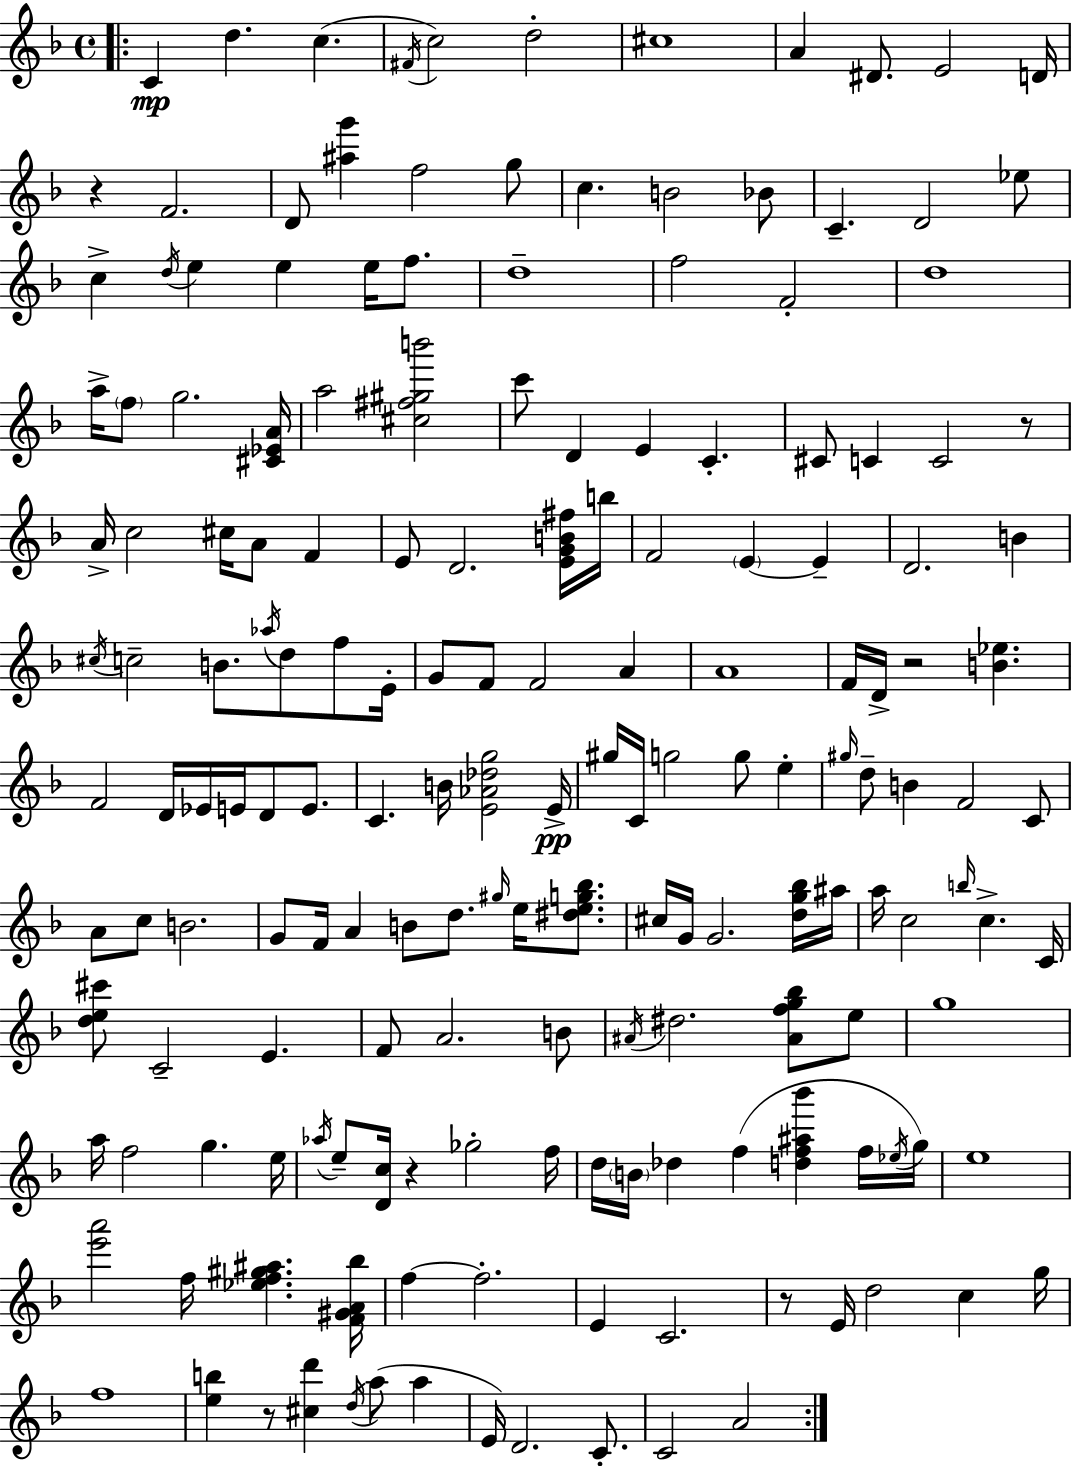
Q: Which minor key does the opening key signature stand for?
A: D minor